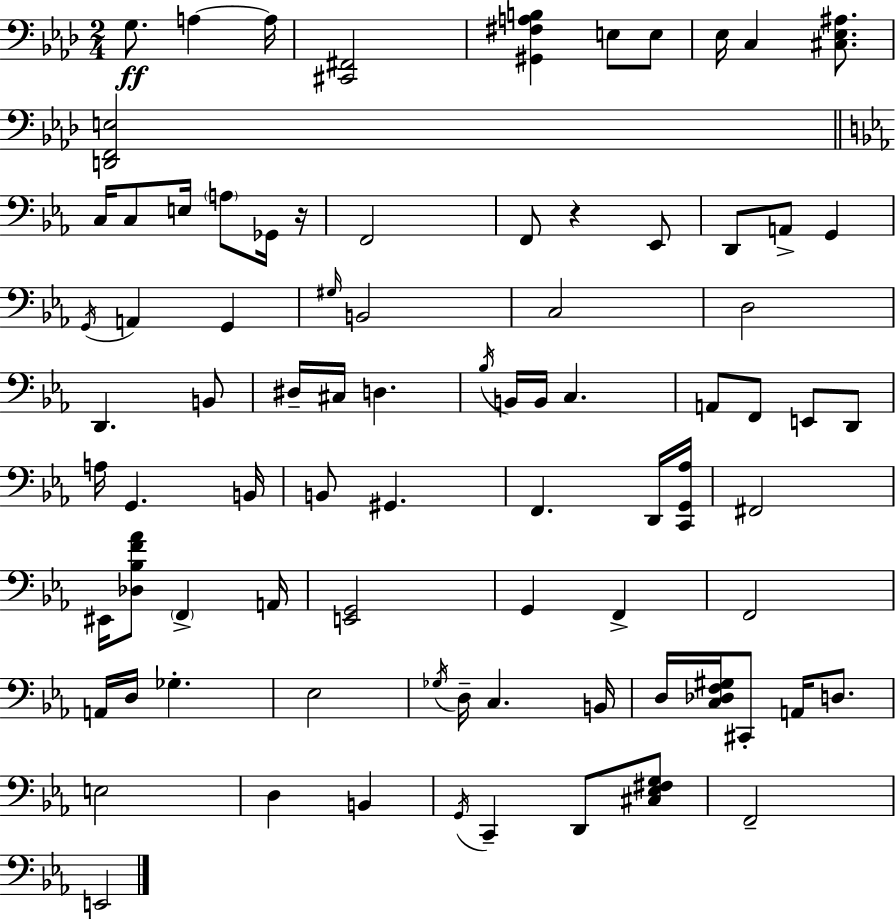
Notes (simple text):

G3/e. A3/q A3/s [C#2,F#2]/h [G#2,F#3,A3,B3]/q E3/e E3/e Eb3/s C3/q [C#3,Eb3,A#3]/e. [D2,F2,E3]/h C3/s C3/e E3/s A3/e Gb2/s R/s F2/h F2/e R/q Eb2/e D2/e A2/e G2/q {G2/s} A2/q G2/q {G#3/s} B2/h C3/h D3/h D2/q. B2/e D#3/s C#3/s D3/q. {Bb3/s} B2/s B2/s C3/q. A2/e F2/e E2/e D2/e A3/s G2/q. B2/s B2/e G#2/q. F2/q. D2/s [C2,G2,Ab3]/s F#2/h E#2/s [Db3,Bb3,F4,Ab4]/e F2/q A2/s [E2,G2]/h G2/q F2/q F2/h A2/s D3/s Gb3/q. Eb3/h {Gb3/s} D3/s C3/q. B2/s D3/s [C3,Db3,F3,G#3]/s C#2/e A2/s D3/e. E3/h D3/q B2/q {G2/s} C2/q D2/e [C#3,Eb3,F#3,G3]/e F2/h E2/h